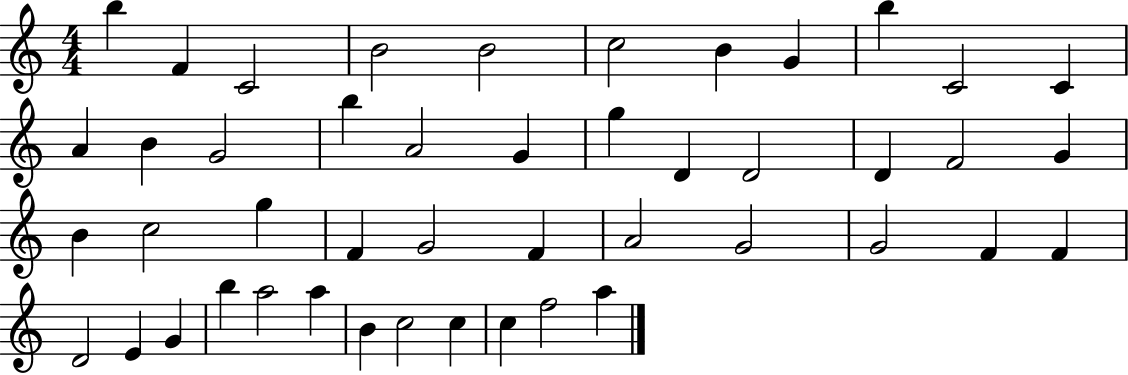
{
  \clef treble
  \numericTimeSignature
  \time 4/4
  \key c \major
  b''4 f'4 c'2 | b'2 b'2 | c''2 b'4 g'4 | b''4 c'2 c'4 | \break a'4 b'4 g'2 | b''4 a'2 g'4 | g''4 d'4 d'2 | d'4 f'2 g'4 | \break b'4 c''2 g''4 | f'4 g'2 f'4 | a'2 g'2 | g'2 f'4 f'4 | \break d'2 e'4 g'4 | b''4 a''2 a''4 | b'4 c''2 c''4 | c''4 f''2 a''4 | \break \bar "|."
}